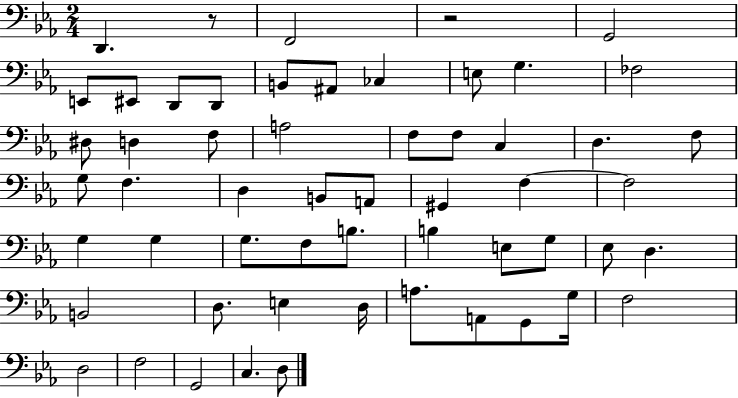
X:1
T:
M:2/4
L:1/8
K:Eb clef=bass
D,,3 z | F,,4 | z4 | G,,4 |
=E,, ^E,, D,, D,, | =B,, ^A,, _C,2 | =E, G,3 | _F,4 |
^D, =D,2 F, | =A,4 | F, F, C,2 | D,3 F, |
G, F,3 | D,2 =B,, =A,, | ^G,,2 F,2- | F,4 |
G,2 G,2 | G,3/2 F, =B,3/2 | =B,2 =E, G, | E, D,3 |
=B,,4 | D,3/2 =E,2 D,/2 | =A,3/2 =A,, G,, G,/2 | F,4 |
D,4 | F,4 | G,,4 | C,3 D, |]